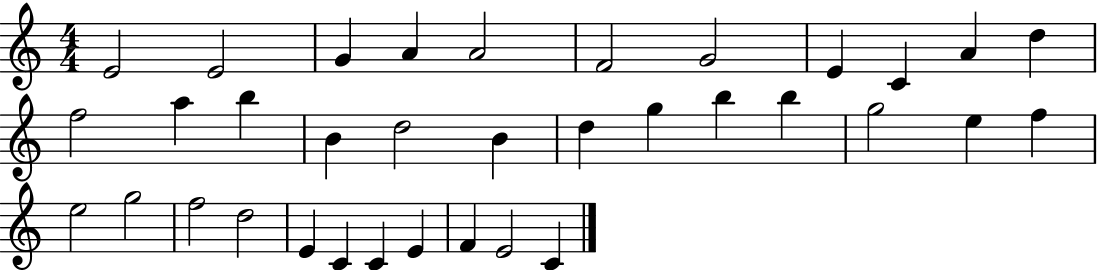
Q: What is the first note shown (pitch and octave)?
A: E4